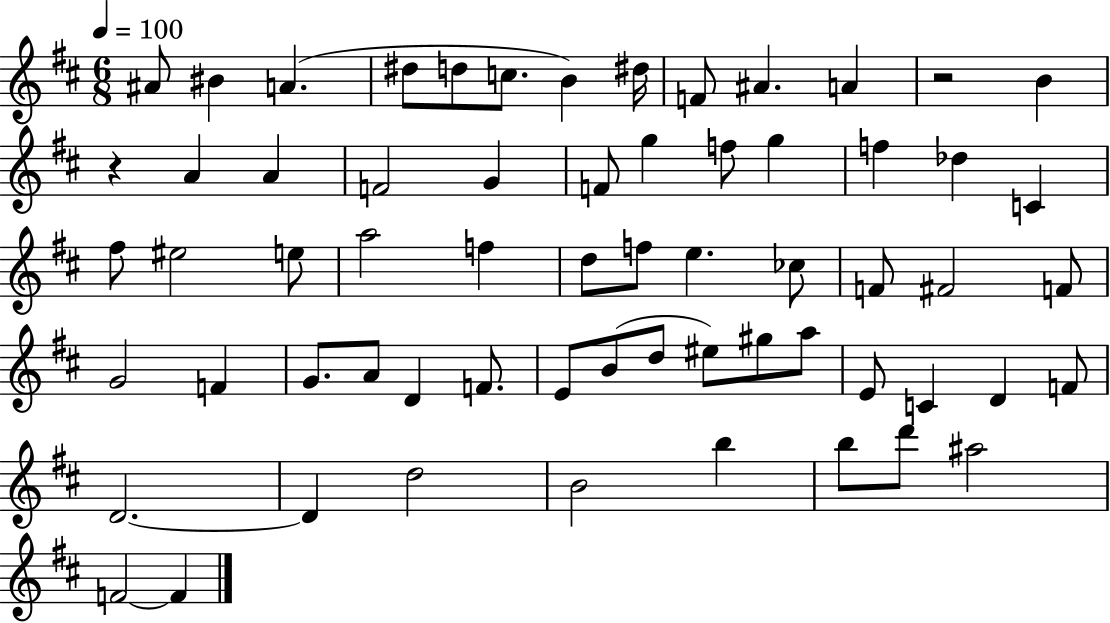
X:1
T:
M:6/8
L:1/8
Q:1/4=100
K:D
^A ^B2 (=A3 | ^d =d =c3/2 B2) ^d/2 | =F ^A3 =A2 | z4 B2 |
z2 A2 A2 | =F4 G2 | =F g2 =f g2 | =f2 _d2 =C2 |
f ^e4 =e | a4 =f2 | d =f e3 _c | =F ^F4 =F |
G4 =F2 | G3/2 A D2 =F3/2 | E (B d ^e) ^g a | E =C2 D2 =F |
D6- | D2 d4 | B4 b2 | b d' ^a4 |
=F4- =F2 |]